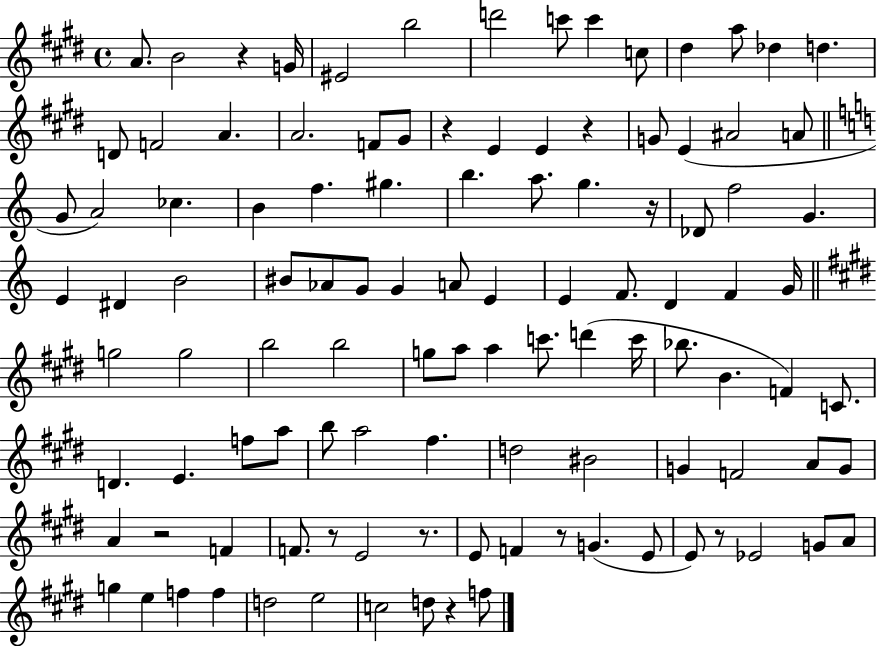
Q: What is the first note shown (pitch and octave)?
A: A4